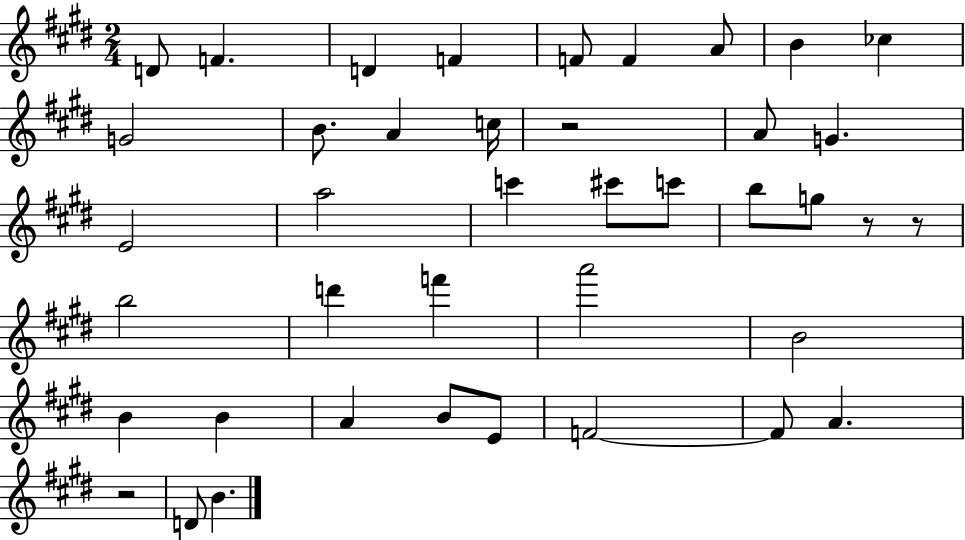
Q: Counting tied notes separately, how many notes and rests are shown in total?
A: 41